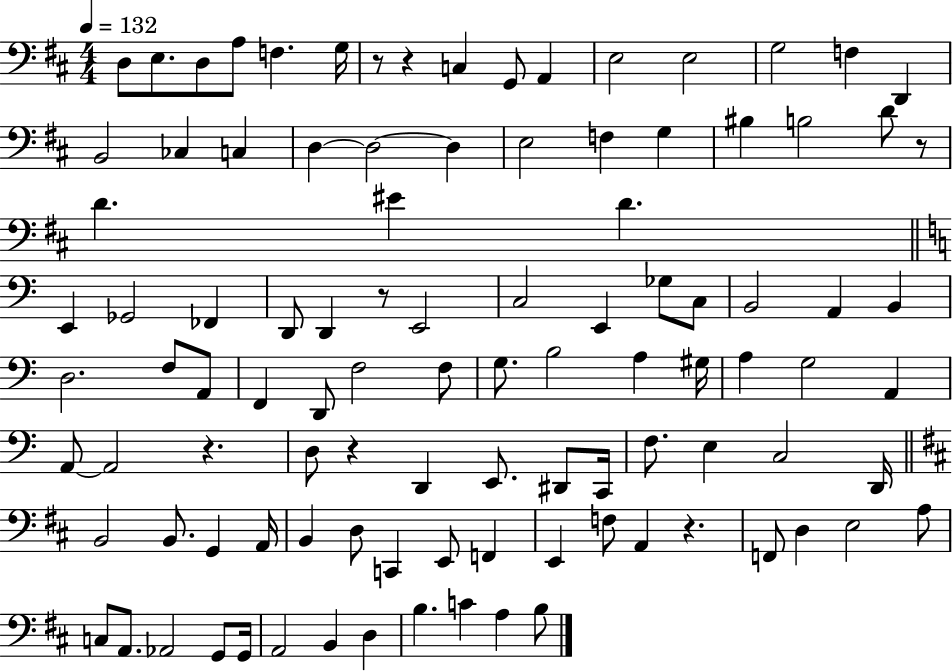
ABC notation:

X:1
T:
M:4/4
L:1/8
Q:1/4=132
K:D clef=bass
D, E,3/2 D, A, =F,3 G,/2 | z z2 =C,2 G,, A,,2 | E,4 E,4 | G,4 =F,2 D,,2 |
B,,4 _C,2 =C,2 | D,2- D,4- D,2 | E,4 =F,2 G,2 | ^B,2 =B,4 D z |
D3 ^E2 D3 ||
K:C clef=bass
E,,2 _G,,4 _F,,2 | D,, D,,2 z E,,4 | C,4 E,,2 _G, C, | B,,4 A,,2 B,,2 |
D,6 F, A,, | F,,2 D,, F,4 F, | G,3/2 B,4 A,2 ^G,/2 | A,2 G,4 A,,2 |
A,,- A,,4 z3 | D, z2 D,,2 E,,3/2 ^D,, C,,/2 | F,3/2 E,2 C,4 D,,/2 ||
K:Bm clef=bass
B,,4 B,,3/2 G,,2 A,,/2 | B,,2 D, =C,,2 E,, =F,,2 | E,,2 =F, A,,2 z3 | =F,, D,2 E,4 A, |
=C, A,,3/2 _A,,4 G,, G,,/2 | A,,4 B,,2 D,2 | B,3 =C2 A,2 B, |]